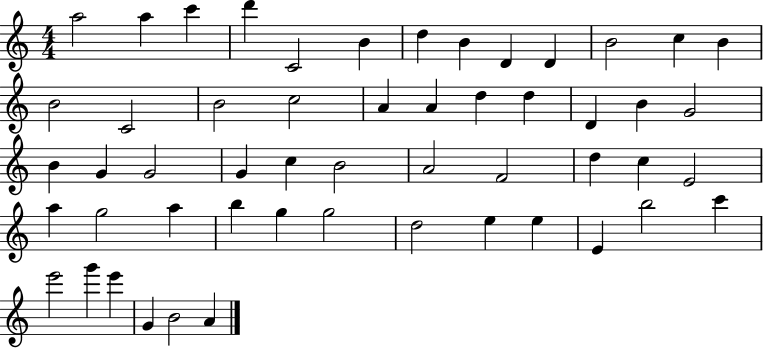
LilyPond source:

{
  \clef treble
  \numericTimeSignature
  \time 4/4
  \key c \major
  a''2 a''4 c'''4 | d'''4 c'2 b'4 | d''4 b'4 d'4 d'4 | b'2 c''4 b'4 | \break b'2 c'2 | b'2 c''2 | a'4 a'4 d''4 d''4 | d'4 b'4 g'2 | \break b'4 g'4 g'2 | g'4 c''4 b'2 | a'2 f'2 | d''4 c''4 e'2 | \break a''4 g''2 a''4 | b''4 g''4 g''2 | d''2 e''4 e''4 | e'4 b''2 c'''4 | \break e'''2 g'''4 e'''4 | g'4 b'2 a'4 | \bar "|."
}